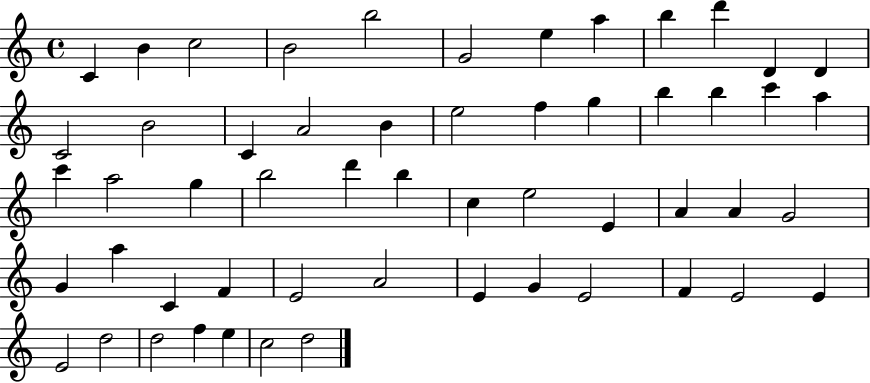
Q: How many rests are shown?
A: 0